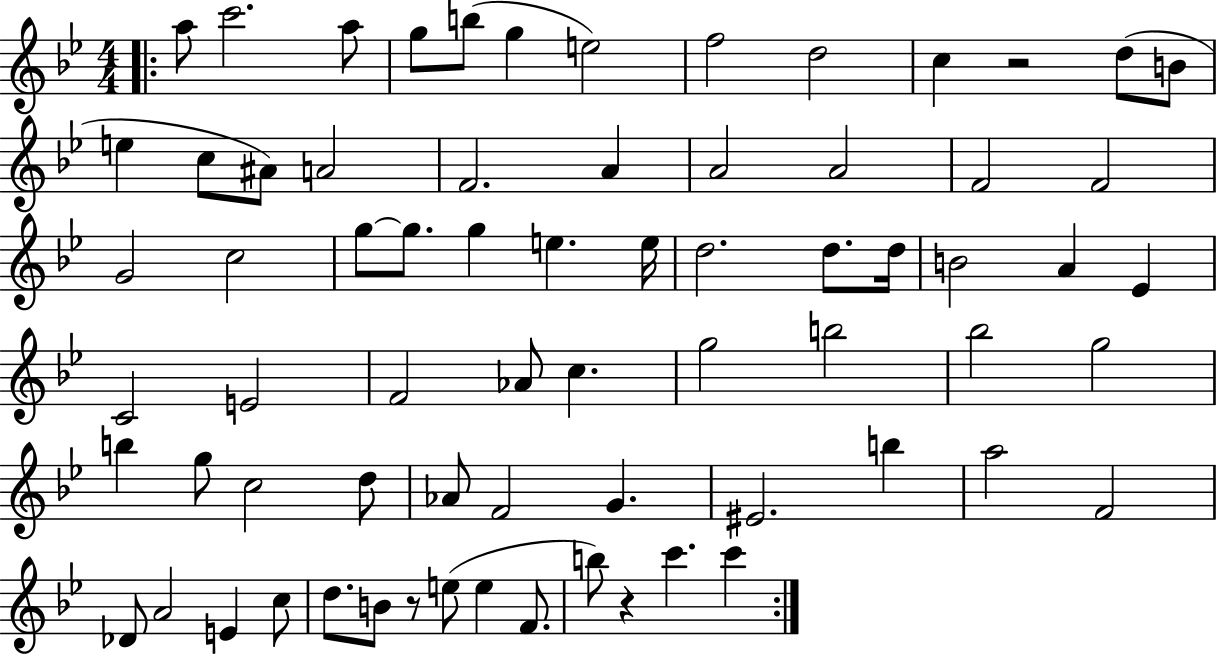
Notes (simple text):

A5/e C6/h. A5/e G5/e B5/e G5/q E5/h F5/h D5/h C5/q R/h D5/e B4/e E5/q C5/e A#4/e A4/h F4/h. A4/q A4/h A4/h F4/h F4/h G4/h C5/h G5/e G5/e. G5/q E5/q. E5/s D5/h. D5/e. D5/s B4/h A4/q Eb4/q C4/h E4/h F4/h Ab4/e C5/q. G5/h B5/h Bb5/h G5/h B5/q G5/e C5/h D5/e Ab4/e F4/h G4/q. E#4/h. B5/q A5/h F4/h Db4/e A4/h E4/q C5/e D5/e. B4/e R/e E5/e E5/q F4/e. B5/e R/q C6/q. C6/q